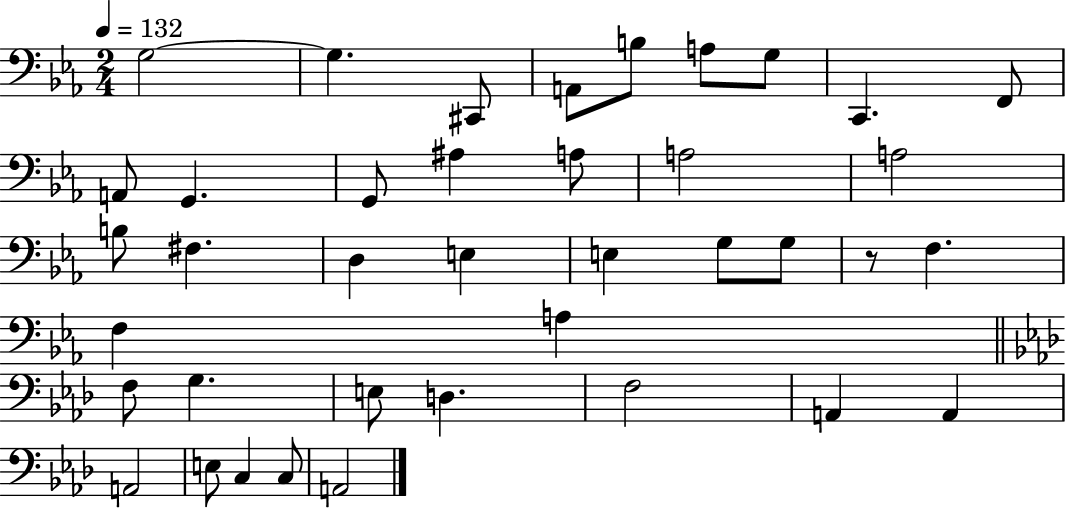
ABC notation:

X:1
T:
M:2/4
L:1/8
Q:1/4=132
K:Eb clef=bass
G,4- | G,3 ^C,, | =A,, =B, =A, G, | C,,3 F,, |
=A,, G,,3 | G,, ^A,2 =A, | =A,4 | =A,4 |
=B, ^F,3 | D,2 =E,2 | =E,2 G, G, | z F,3 |
F,2 =A,2 ||
K:Ab clef=bass
F, G,3 | =E, =D,3 | F,4 | =A,,2 =A,,2 |
=A,,4 | =E, C,2 C, | =A,,4 |]